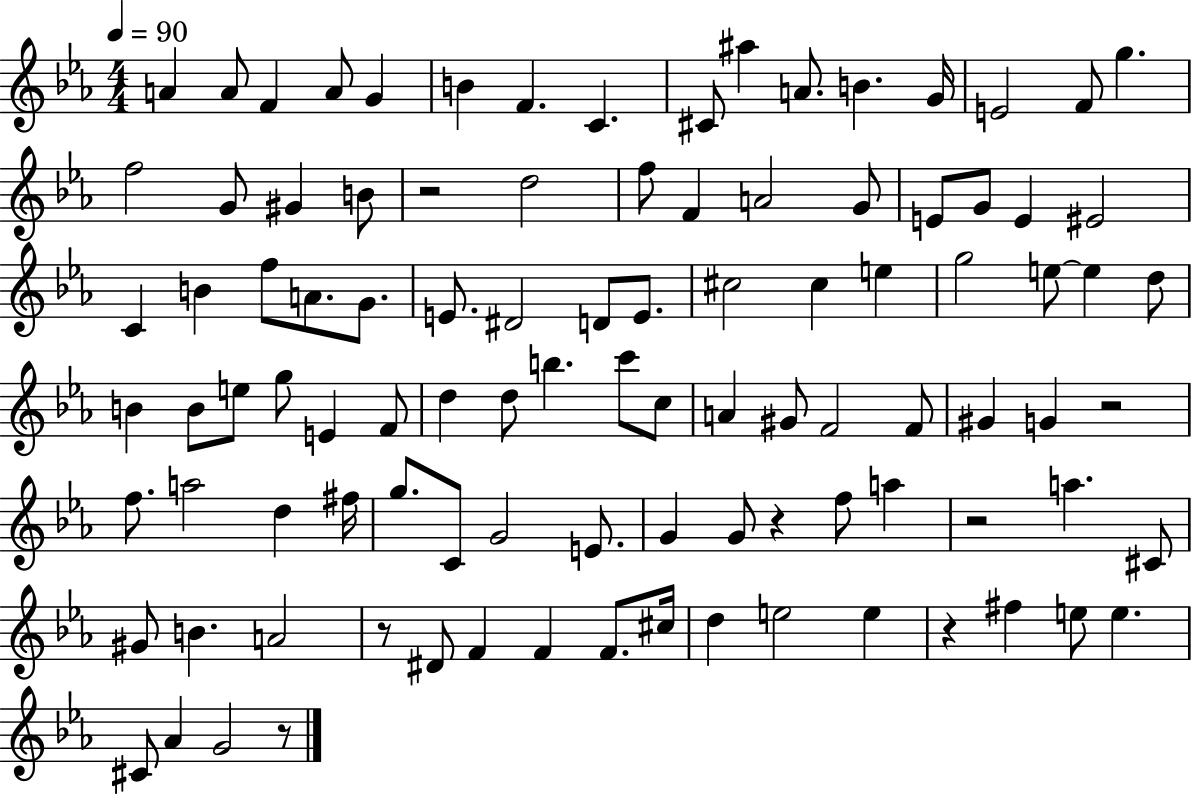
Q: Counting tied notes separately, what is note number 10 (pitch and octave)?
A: A#5